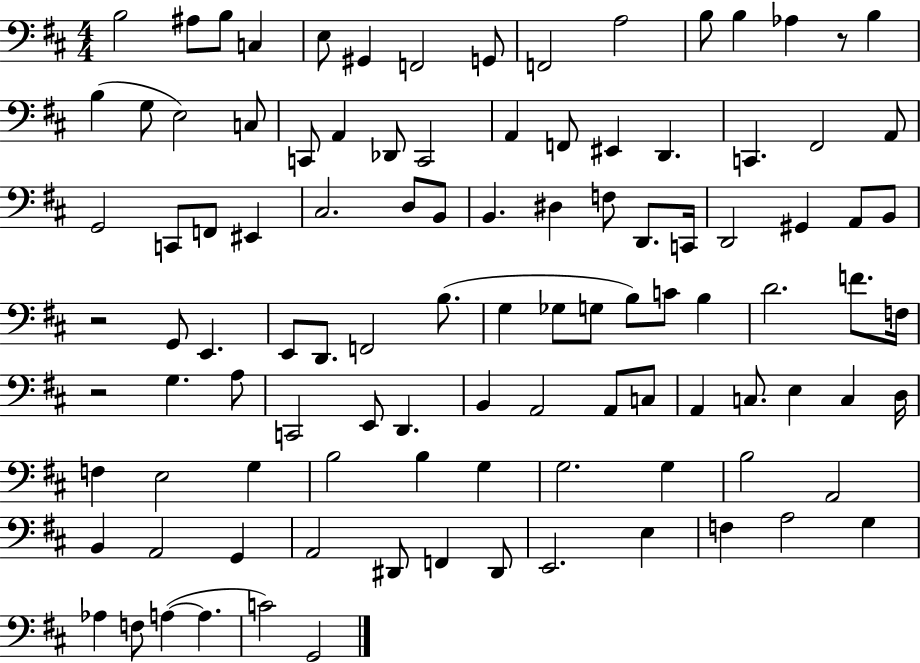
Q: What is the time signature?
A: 4/4